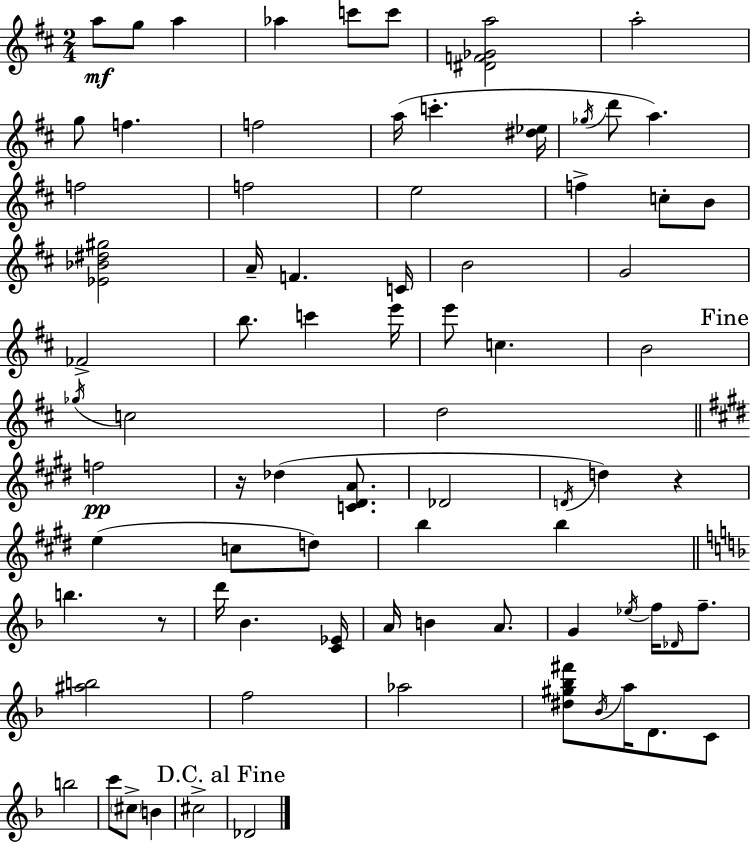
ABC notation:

X:1
T:
M:2/4
L:1/8
K:D
!mf!a g a2 | _a2 =c' =c' | [^D=F_Ga]4 | .a4 |
g =f3 | =f4 | (a/2 .=c'3 [^d_e]/2 | {/_g/2} d' a3) |
=f4 | =f4 | e4 | !accent!=f2 .=c B |
[_E_B^d^g]4 | !tenuto!A/2 =F3 =C/2 | B4 | G4 |
!accent!_F4 | b3/2 =c'2 e'/2 | e' =c3 | B4 "^Fine"|
{/_g/2} =c4 | d4 ||
K:E
!pp!=f4 | z/2 (_d2 [=C^DA]3/2 | _D4 | {/=D/2} =d2) z2 |
(e2 =c =d) | b2 b2 ||
K:Dm
=b3 z | d'/2 B3 [C_E]/2 | A/2 =B2 A3/2 | G2 {/_e/2} f/2 {_D/2} !tenuto!f3/2 |
[^a=b]4 | f4 | _a4 | [^d^gb^f'] {/B/2} a/2 =D3/2 C |
=b4 | c' !accent!^c =B2 | !accent!^c4 | _D4 "^D.C. al Fine"|]